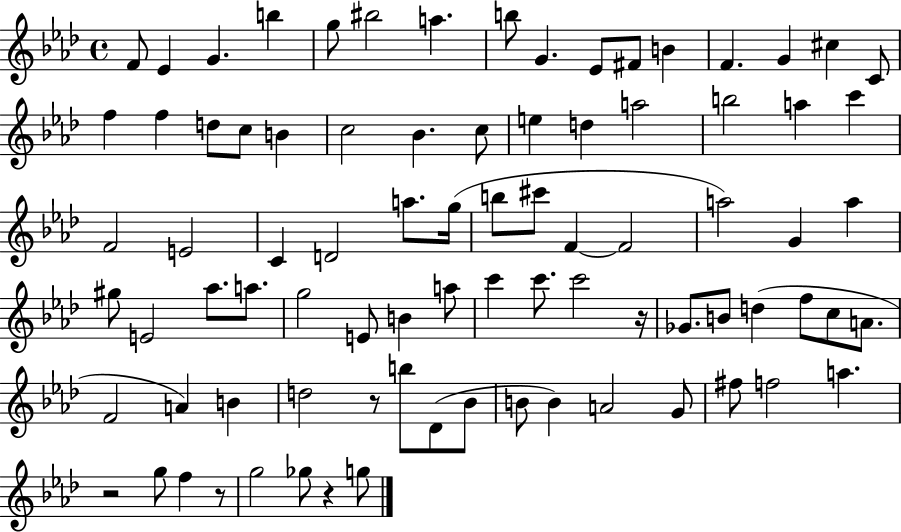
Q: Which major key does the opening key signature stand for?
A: Ab major